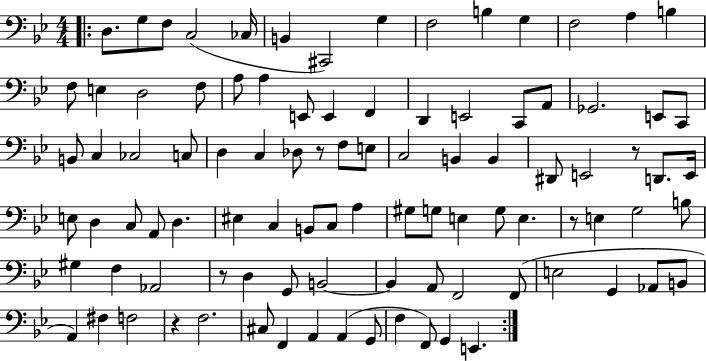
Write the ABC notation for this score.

X:1
T:
M:4/4
L:1/8
K:Bb clef=bass
|: D,3/2 G, F, (C,4 _C,/2 | =B,,2 ^C,,4) G,2 | F,4 =B,2 G,2 | F,4 A,2 =B,2 |
F, =E,2 D,4 F, | A, A,2 =E,, =E,,2 F,,2 | D,,2 =E,,4 C,, A,, | _G,,6 =E,, C,, |
=B,, C,2 _C,4 =C, | D,2 C,2 _D, z F, =E, | C,4 =B,,2 =B,,2 | ^D,, =E,,4 z =D,,3/2 =E,,/2 |
=E, D,2 C, A,, D,3 | ^E,2 C,2 =B,, C, A,2 | ^G, =G, =E,2 =G, =E,3 | z =E,2 G,4 =B, |
^G,2 F,2 _A,,4 | z D,2 G,, =B,,4- | =B,,2 A,, F,,4 (F,, | =E,4 G,,2 _A,, =B,, |
A,,2) ^F,2 =F,4 | z2 F,6 | ^C, F,,2 A,,2 (A,,2 G,, | F,2 F,,) G,,2 =E,,3 :|